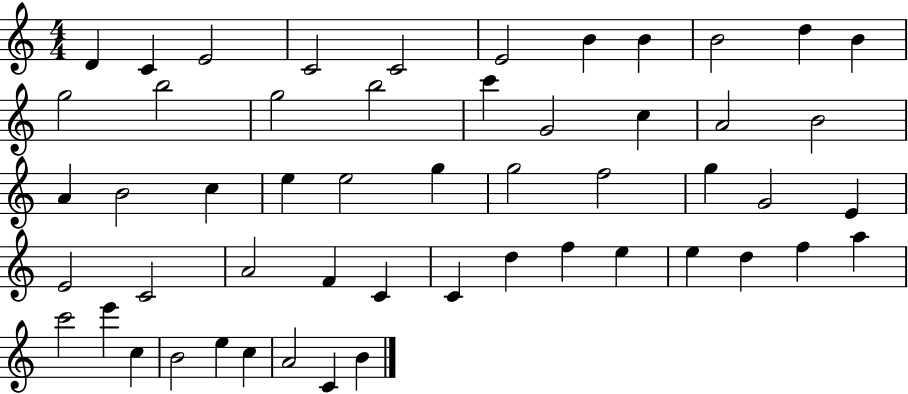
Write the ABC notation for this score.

X:1
T:
M:4/4
L:1/8
K:C
D2 C2 E4 | C4 C4 | E4 B2 B2 | B4 d2 B2 |
g4 b4 | g4 b4 | c'2 G4 c2 | A4 B4 |
A2 B4 c2 | e2 e4 g2 | g4 f4 | g2 G4 E2 |
E4 C4 | A4 F2 C2 | C2 d2 f2 e2 | e2 d2 f2 a2 |
c'4 e'2 c2 | B4 e2 c2 | A4 C2 B2 |]